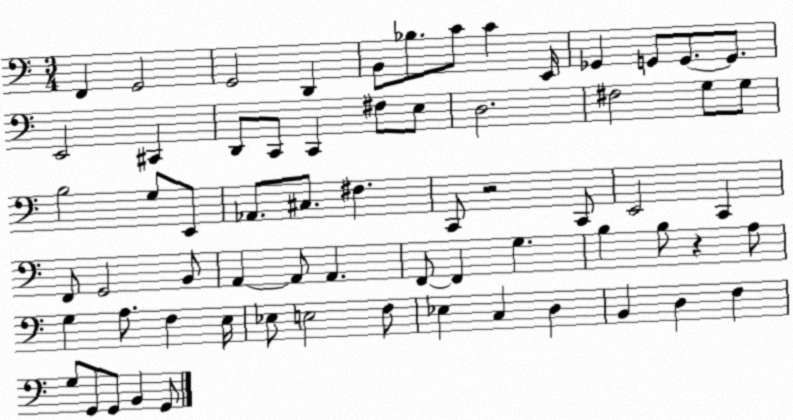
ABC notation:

X:1
T:
M:3/4
L:1/8
K:C clef=bass
F,,2 G,,4 | G,,4 D,,2 | B,, _B,3/2 C C2 E,,/2 | _G,,2 =G,, =G,,3/2- =G,,3/2 |
E,,4 ^C,,2 | D,, C,, C,,2 ^F, E, | D,6 | ^F,4 G, G, |
B,4 G, E,, | _A,,3/2 ^C,3/2 ^F,3 | C,, z4 C,, | E,,4 C,,2 |
F,, G,,4 B,, | A,,2- A,, A,,3 | F,,- F,,2 G,3 | B,2 B, z2 A, |
G,2 A,3/2 F,2 E,/2 | _E, =E,4 F, | _E,2 C,2 D,2 | B,,2 D,2 F,2 |
G, G,, G,, B,,2 G,, |]